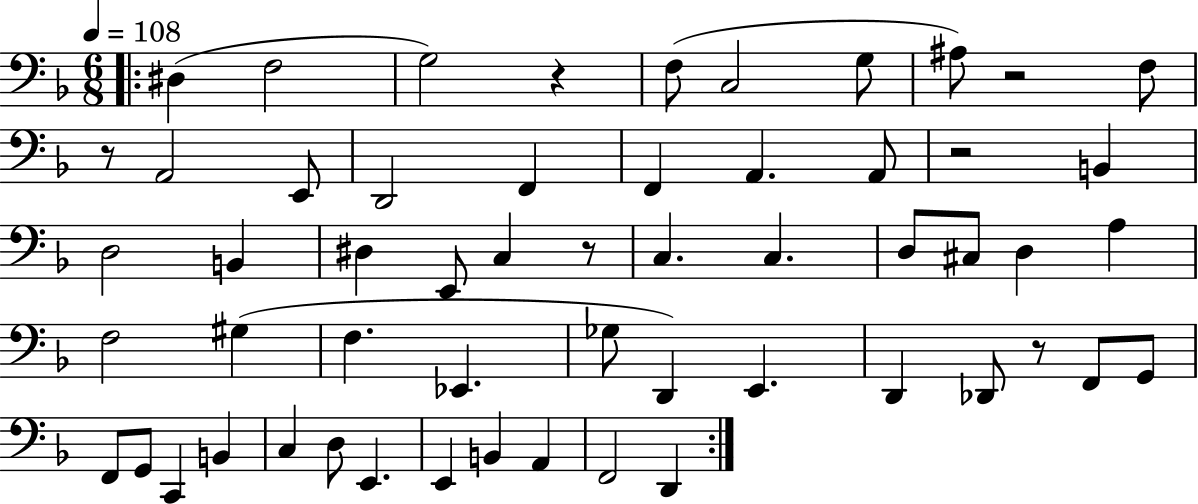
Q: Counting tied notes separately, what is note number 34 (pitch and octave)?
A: E2